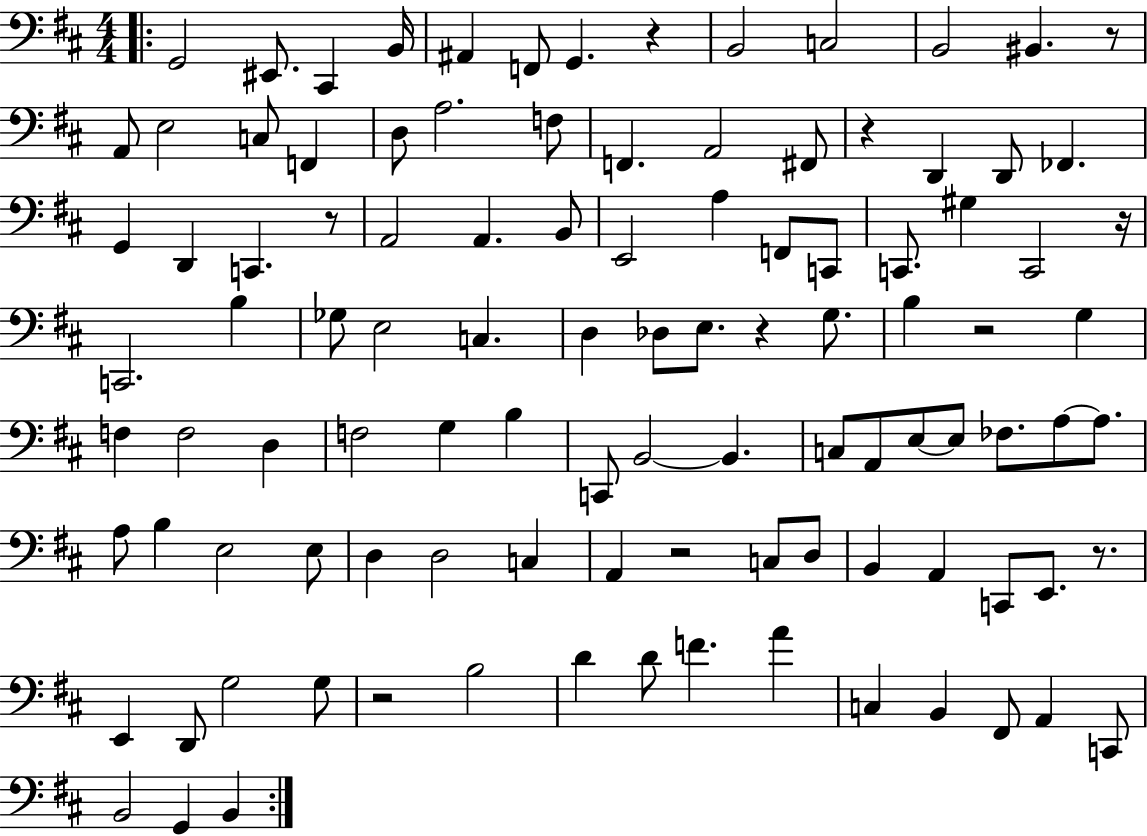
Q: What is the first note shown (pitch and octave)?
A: G2